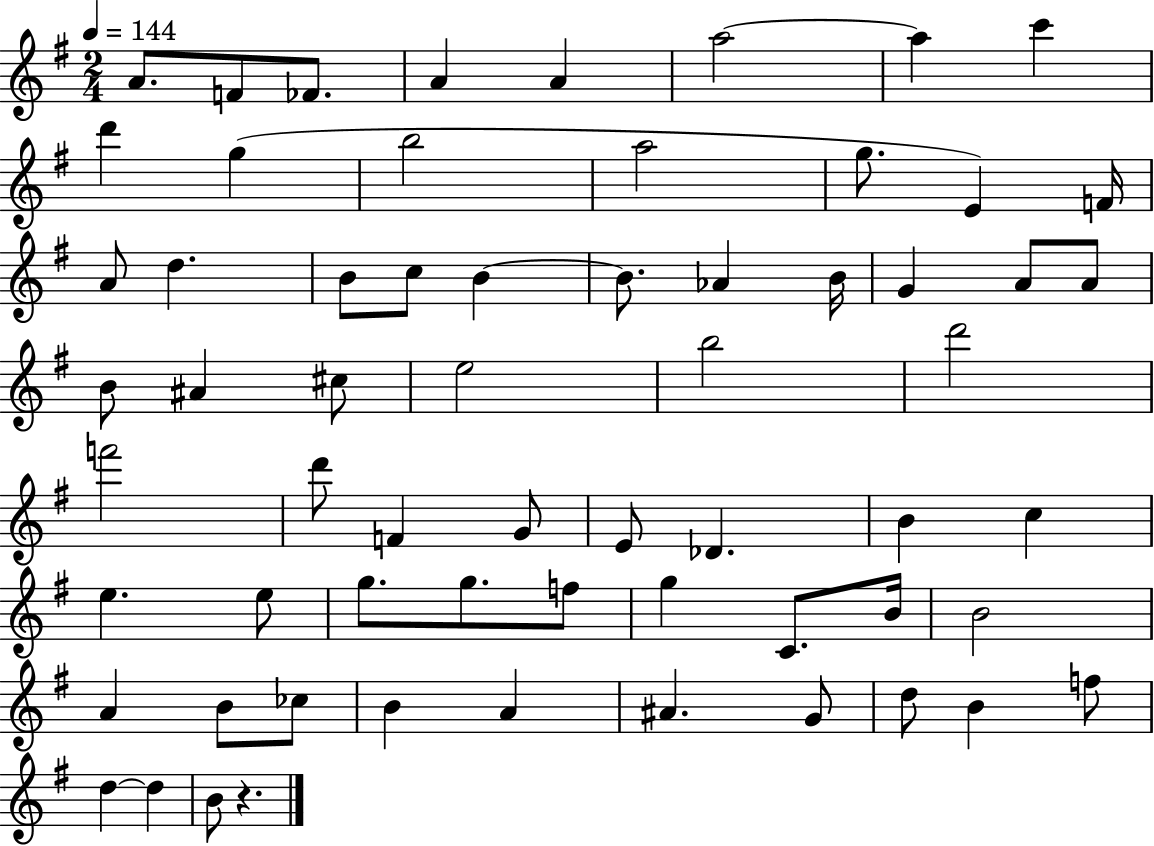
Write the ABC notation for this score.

X:1
T:
M:2/4
L:1/8
Q:1/4=144
K:G
A3/2 =F _F3/2 | A2 A2 | a4- | a2 c'2 |
d'2 (g2 | b4 | a4 | g3/2 E2) =F/2 |
A d3 | B c B2- | B3/2 _A2 B/2 | G2 A A |
B ^A2 ^c | e4 | b4 | d'4 |
=f'4 | d' =F2 G | E _D3 | B2 c2 |
e3 e | g3/2 g3/2 =f | g2 C3/2 B/2 | B4 |
A2 B _c | B2 A2 | ^A3 G | d B2 =f |
d2- d2 | B z3 |]